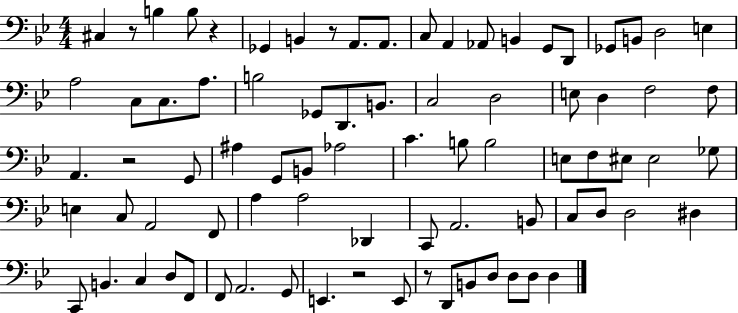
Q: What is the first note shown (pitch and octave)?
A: C#3